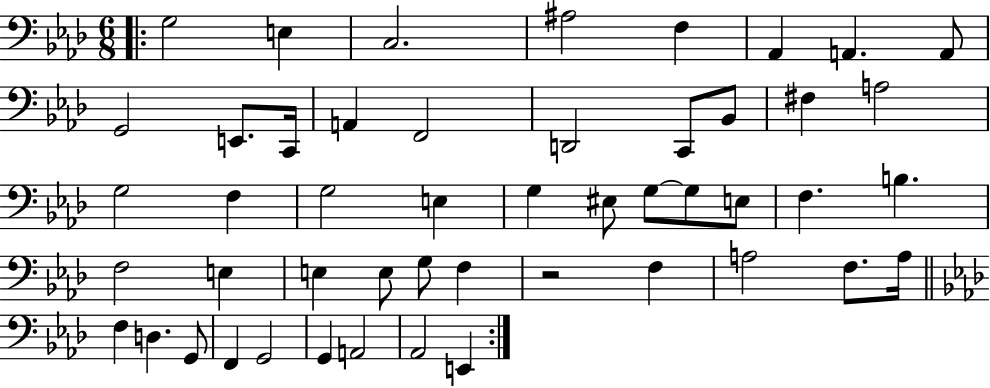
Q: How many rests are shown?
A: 1